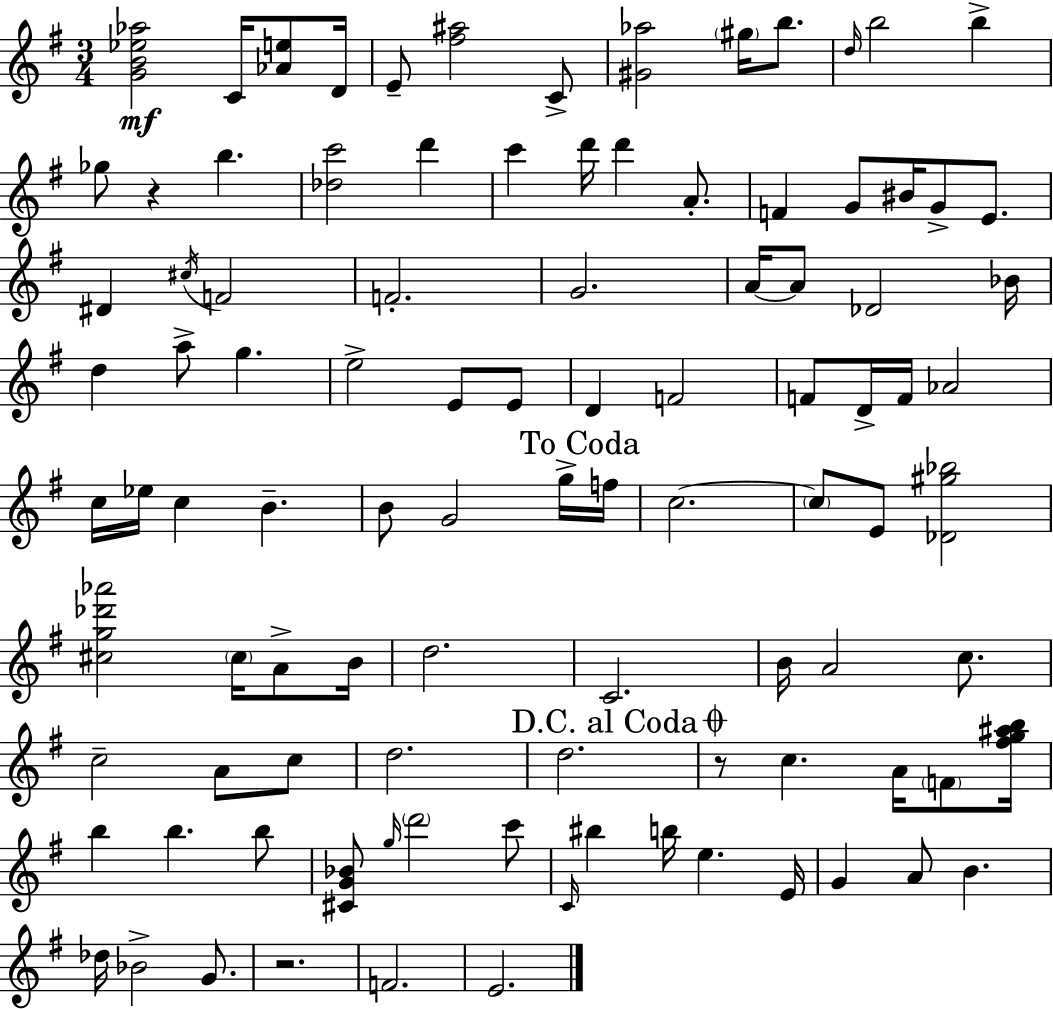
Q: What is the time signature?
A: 3/4